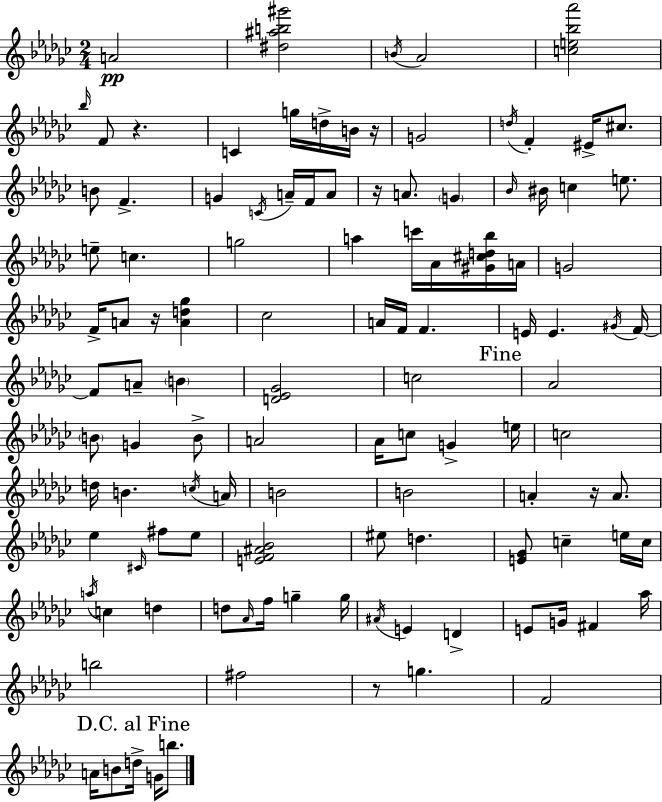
{
  \clef treble
  \numericTimeSignature
  \time 2/4
  \key ees \minor
  a'2\pp | <dis'' ais'' b'' gis'''>2 | \acciaccatura { b'16 } aes'2 | <c'' e'' bes'' aes'''>2 | \break \grace { bes''16 } f'8 r4. | c'4 g''16 d''16-> b'16 r16 | g'2 | \acciaccatura { d''16 } f'4-. eis'16-> cis''8. | \break b'8 f'4.-> | g'4 \acciaccatura { c'16 } a'16-- f'16 a'8 | r16 a'8. \parenthesize g'4 | \grace { bes'16 } bis'16 c''4 e''8. | \break e''8-- c''4. | g''2 | a''4 c'''16 aes'16 <gis' cis'' d'' bes''>16 a'16 | g'2 | \break f'16-> a'8 r16 <a' d'' ges''>4 | ces''2 | a'16 f'16 f'4. | e'16 e'4. \acciaccatura { gis'16 } f'16~ | \break f'8 a'8-- \parenthesize b'4 | <d' ees' ges'>2 | c''2 | \once \override Score.RehearsalMark.break-visibility = #begin-of-line-invisible \once \override Score.RehearsalMark.self-alignment-X = #RIGHT \mark "Fine" aes'2 | \break \parenthesize b'8 g'4 b'8-> | a'2 | aes'16 c''8 g'4-> e''16 | c''2 | \break d''16 b'4. \acciaccatura { c''16 } a'16 | b'2 | b'2 | a'4-. r16 a'8. | \break ees''4 \grace { cis'16 } fis''8 ees''8 | <e' f' ais' bes'>2 | eis''8 d''4. | <e' ges'>8 c''4-- e''16 c''16 | \break \acciaccatura { a''16 } c''4 d''4 | d''8 \grace { aes'16 } f''16 g''4-- g''16 | \acciaccatura { ais'16 } e'4 d'4-> | e'8 g'16 fis'4 aes''16 | \break b''2 | fis''2 | r8 g''4. | f'2 | \break a'16 b'8 d''16-> g'16 b''8. | \once \override Score.RehearsalMark.break-visibility = #begin-of-line-invisible \once \override Score.RehearsalMark.self-alignment-X = #RIGHT \mark "D.C. al Fine" \bar "|."
}